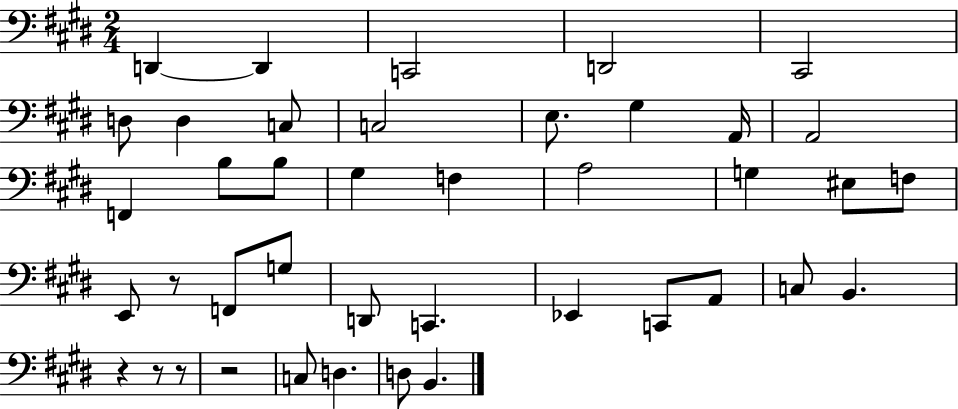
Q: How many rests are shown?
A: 5